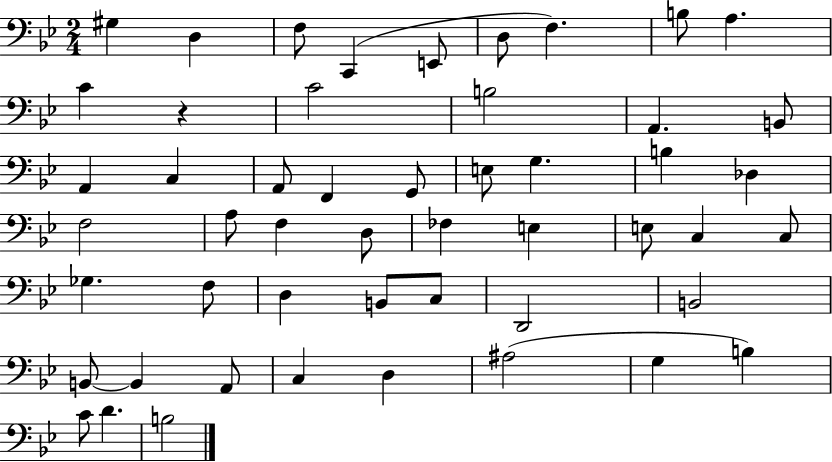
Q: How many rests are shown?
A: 1